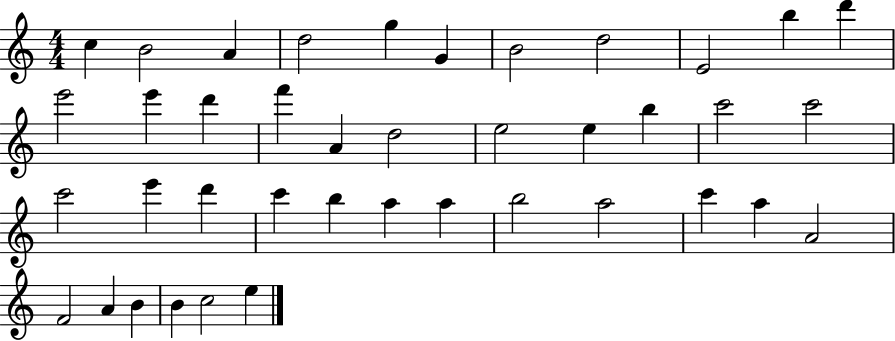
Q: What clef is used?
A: treble